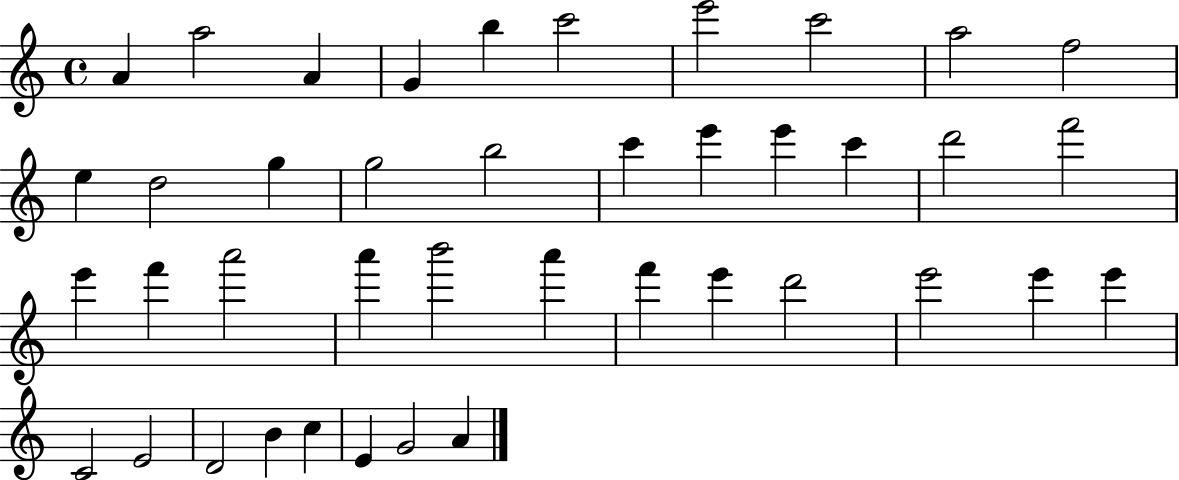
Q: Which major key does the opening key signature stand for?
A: C major